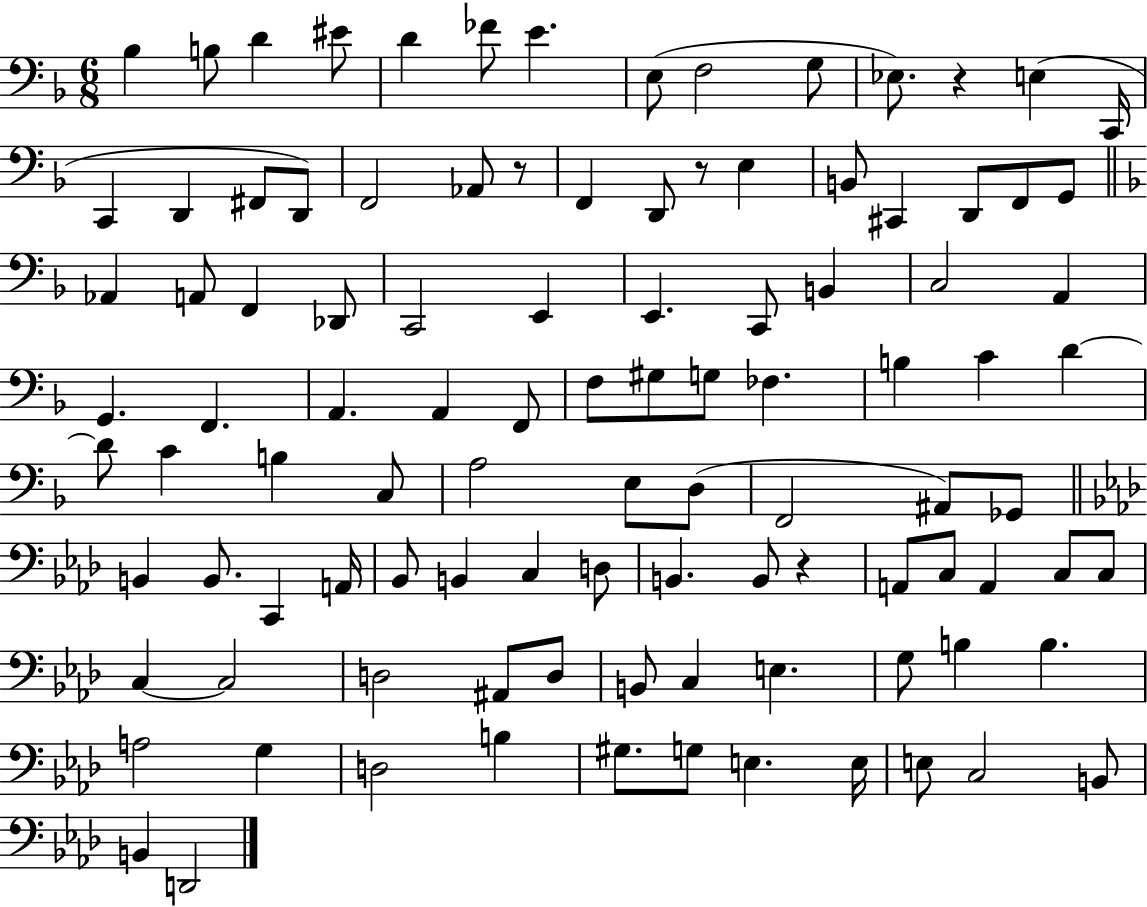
{
  \clef bass
  \numericTimeSignature
  \time 6/8
  \key f \major
  bes4 b8 d'4 eis'8 | d'4 fes'8 e'4. | e8( f2 g8 | ees8.) r4 e4( c,16 | \break c,4 d,4 fis,8 d,8) | f,2 aes,8 r8 | f,4 d,8 r8 e4 | b,8 cis,4 d,8 f,8 g,8 | \break \bar "||" \break \key d \minor aes,4 a,8 f,4 des,8 | c,2 e,4 | e,4. c,8 b,4 | c2 a,4 | \break g,4. f,4. | a,4. a,4 f,8 | f8 gis8 g8 fes4. | b4 c'4 d'4~ | \break d'8 c'4 b4 c8 | a2 e8 d8( | f,2 ais,8) ges,8 | \bar "||" \break \key aes \major b,4 b,8. c,4 a,16 | bes,8 b,4 c4 d8 | b,4. b,8 r4 | a,8 c8 a,4 c8 c8 | \break c4~ c2 | d2 ais,8 d8 | b,8 c4 e4. | g8 b4 b4. | \break a2 g4 | d2 b4 | gis8. g8 e4. e16 | e8 c2 b,8 | \break b,4 d,2 | \bar "|."
}